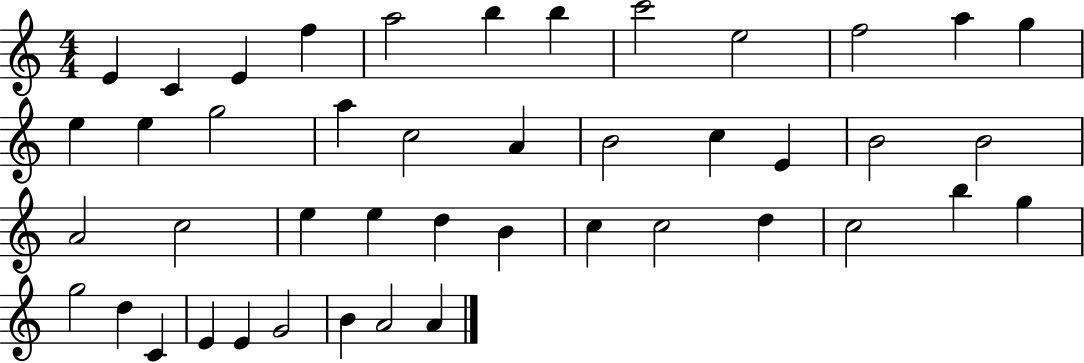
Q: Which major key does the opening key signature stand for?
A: C major